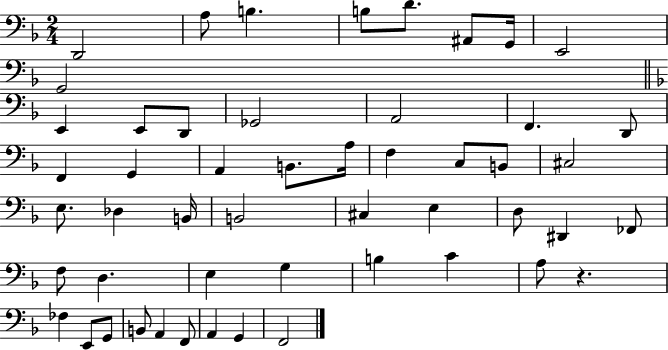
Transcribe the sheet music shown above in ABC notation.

X:1
T:
M:2/4
L:1/8
K:F clef=bass
D,,4 | A, =B,3 | =B, D3/2 ^A,, G,,/2 | E,,4 |
G,,4 ||
K:F clef=bass
E,,2 E,, D,, | _G,,4 | A,,4 | F,,3 D,, |
F,,2 G,,2 | A,,2 =B,,3/2 A,/2 | F,2 C, =B,, | ^C,4 |
E,3/2 _D,2 =B,,/2 | =B,,4 | ^C,2 E,2 | D, ^D,,2 _F,, |
F, D,3 | E,2 G,2 | =B,2 C2 | A, z3 |
_F,2 E,, G,, | =B,, A,,2 F,, | A,,2 G,,2 | F,,4 |]